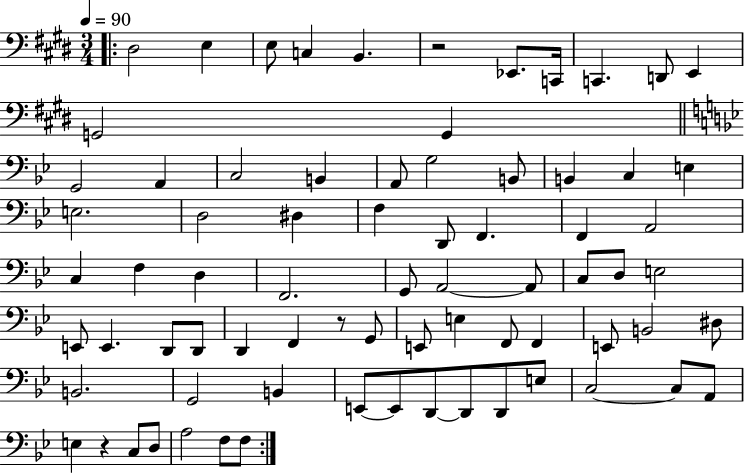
X:1
T:
M:3/4
L:1/8
Q:1/4=90
K:E clef=bass
|: D,4 E,2 | E, =C,2 B,,3 | z4 _E,,3/2 =C,,/2 | =C,,3 =D,, E,,2 |
=G,,4 =G,,2 ||
K:Bb clef=bass
G,,4 A,,2 | C,4 =B,,2 | A,, G,4 =B,, | =B,,2 C,2 =E,2 |
=E,6 | D,4 ^D,2 | F,2 D,, F,,3 | F,,2 A,,4 |
C,2 F,2 D,2 | F,,6 | G,, A,,4- A,, | C, D, =E,4 |
=E,, =E,,3 D,, D,, | D,,2 F,,2 z G,, | =E,, =E,2 F,, F,,2 | =E,, =B,,4 ^D, |
=B,,6 | G,,4 =B,,2 | =E,,- =E,, D,,- D,, D,, =E, | C,4- C, A,, |
=E,2 z2 C, D, | A,4 F, F, :|